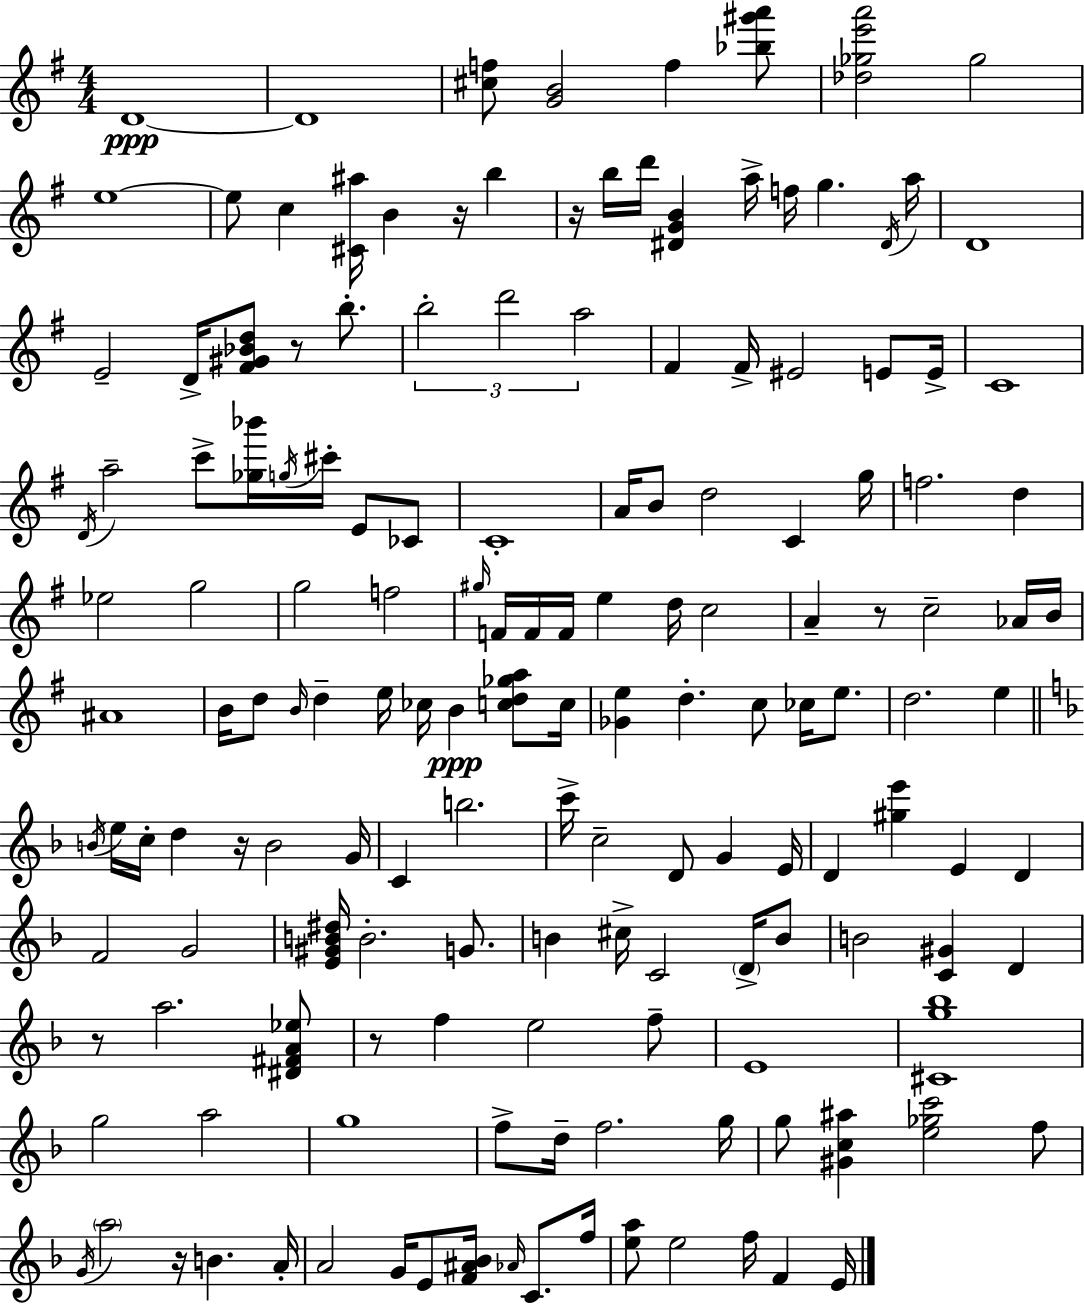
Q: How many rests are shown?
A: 8